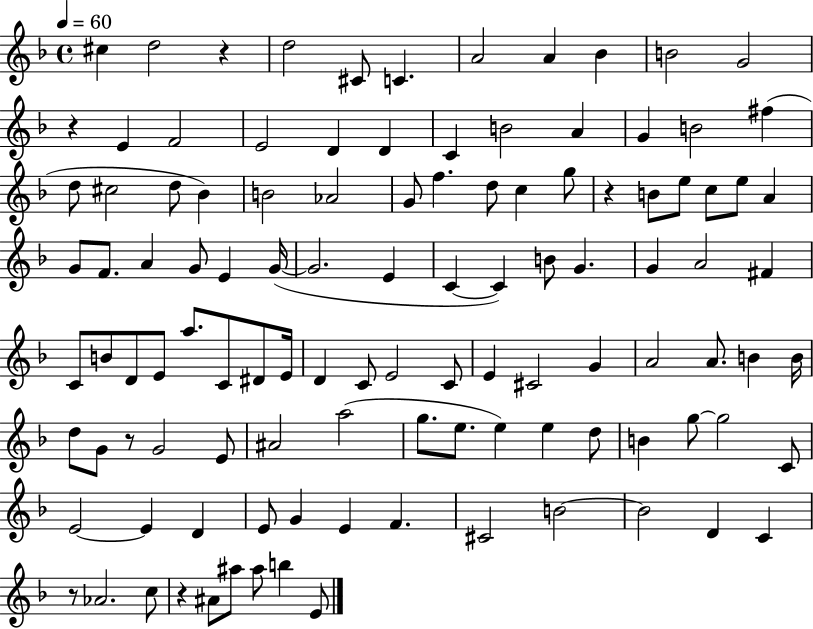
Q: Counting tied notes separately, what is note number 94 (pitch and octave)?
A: C#4